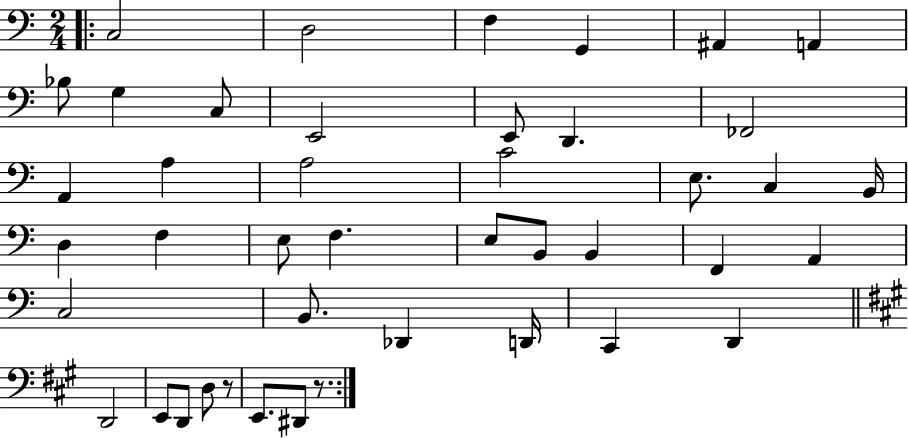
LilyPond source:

{
  \clef bass
  \numericTimeSignature
  \time 2/4
  \key c \major
  \repeat volta 2 { \bar ".|:" c2 | d2 | f4 g,4 | ais,4 a,4 | \break bes8 g4 c8 | e,2 | e,8 d,4. | fes,2 | \break a,4 a4 | a2 | c'2 | e8. c4 b,16 | \break d4 f4 | e8 f4. | e8 b,8 b,4 | f,4 a,4 | \break c2 | b,8. des,4 d,16 | c,4 d,4 | \bar "||" \break \key a \major d,2 | e,8 d,8 d8 r8 | e,8. dis,8 r8. | }
}